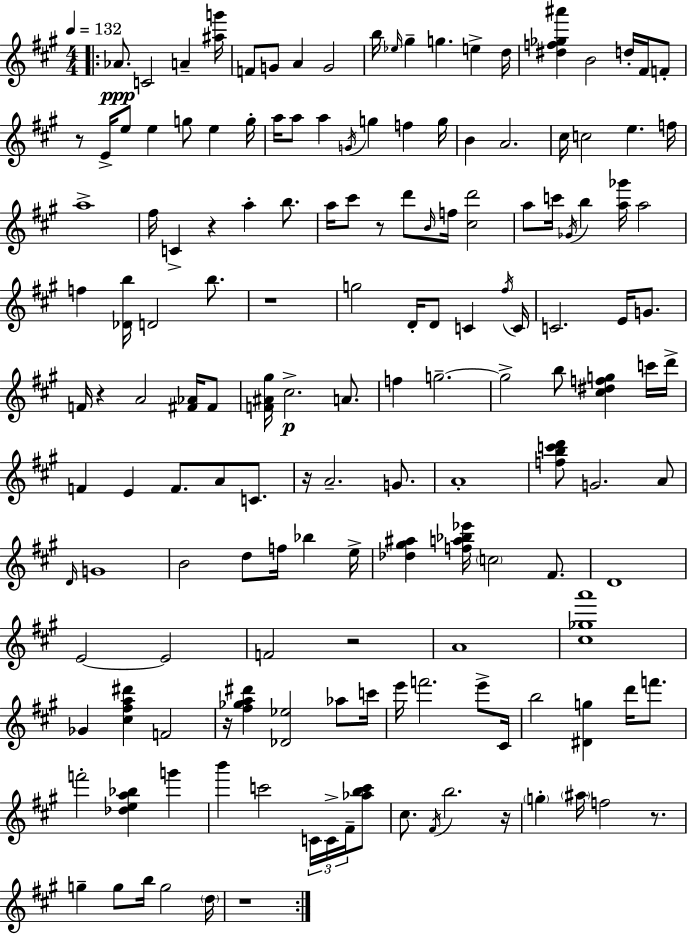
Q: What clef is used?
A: treble